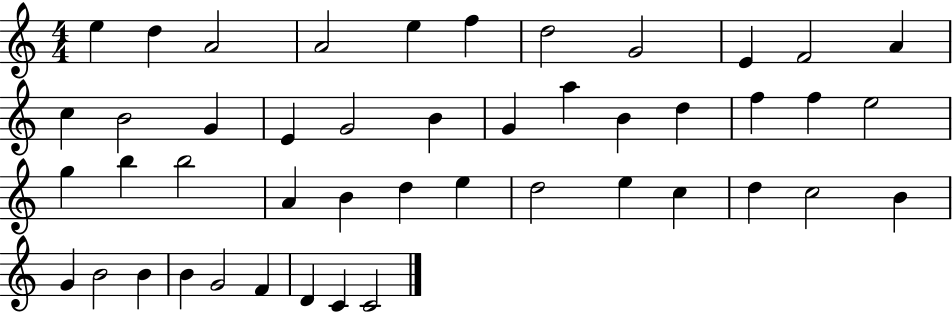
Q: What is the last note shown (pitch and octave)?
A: C4